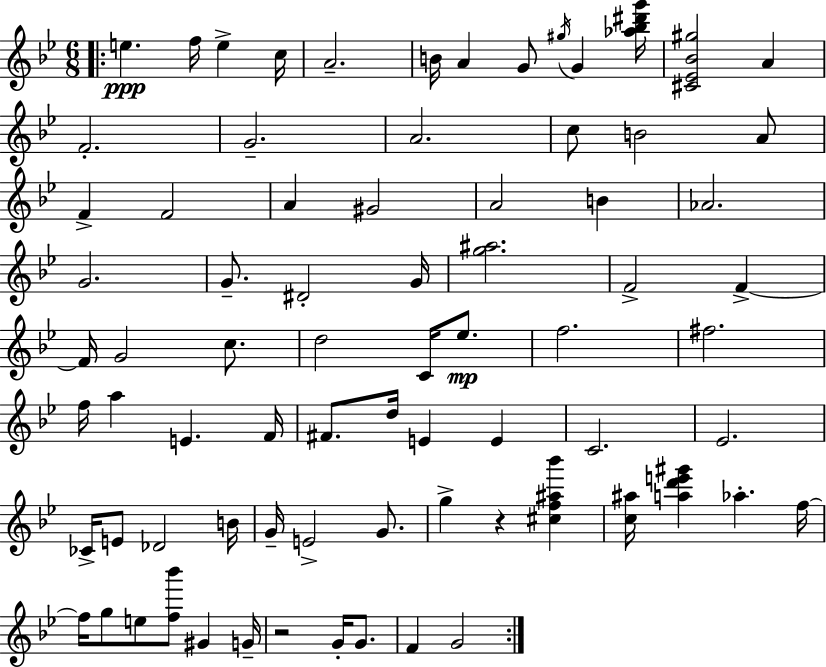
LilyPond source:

{
  \clef treble
  \numericTimeSignature
  \time 6/8
  \key g \minor
  \repeat volta 2 { \bar ".|:" e''4.\ppp f''16 e''4-> c''16 | a'2.-- | b'16 a'4 g'8 \acciaccatura { gis''16 } g'4 <aes'' bes'' dis''' g'''>16 | <cis' ees' bes' gis''>2 a'4 | \break f'2.-. | g'2.-- | a'2. | c''8 b'2 a'8 | \break f'4-> f'2 | a'4 gis'2 | a'2 b'4 | aes'2. | \break g'2. | g'8.-- dis'2-. g'16 | <g'' ais''>2. | f'2-> f'4->~ | \break f'16 g'2 c''8. | d''2 c'16 ees''8.\mp | f''2. | fis''2. | \break f''16 a''4 e'4. f'16 | fis'8. d''16 e'4 e'4 | c'2. | ees'2. | \break ces'16-> e'8 des'2 b'16 | g'16-- e'2-> g'8. | g''4-> r4 <cis'' f'' ais'' bes'''>4 | <c'' ais''>16 <a'' d''' e''' gis'''>4 aes''4.-. f''16~ | \break f''16 g''8 e''8 <f'' bes'''>8 gis'4 g'16-- | r2 g'16-. g'8. | f'4 g'2 | }
}